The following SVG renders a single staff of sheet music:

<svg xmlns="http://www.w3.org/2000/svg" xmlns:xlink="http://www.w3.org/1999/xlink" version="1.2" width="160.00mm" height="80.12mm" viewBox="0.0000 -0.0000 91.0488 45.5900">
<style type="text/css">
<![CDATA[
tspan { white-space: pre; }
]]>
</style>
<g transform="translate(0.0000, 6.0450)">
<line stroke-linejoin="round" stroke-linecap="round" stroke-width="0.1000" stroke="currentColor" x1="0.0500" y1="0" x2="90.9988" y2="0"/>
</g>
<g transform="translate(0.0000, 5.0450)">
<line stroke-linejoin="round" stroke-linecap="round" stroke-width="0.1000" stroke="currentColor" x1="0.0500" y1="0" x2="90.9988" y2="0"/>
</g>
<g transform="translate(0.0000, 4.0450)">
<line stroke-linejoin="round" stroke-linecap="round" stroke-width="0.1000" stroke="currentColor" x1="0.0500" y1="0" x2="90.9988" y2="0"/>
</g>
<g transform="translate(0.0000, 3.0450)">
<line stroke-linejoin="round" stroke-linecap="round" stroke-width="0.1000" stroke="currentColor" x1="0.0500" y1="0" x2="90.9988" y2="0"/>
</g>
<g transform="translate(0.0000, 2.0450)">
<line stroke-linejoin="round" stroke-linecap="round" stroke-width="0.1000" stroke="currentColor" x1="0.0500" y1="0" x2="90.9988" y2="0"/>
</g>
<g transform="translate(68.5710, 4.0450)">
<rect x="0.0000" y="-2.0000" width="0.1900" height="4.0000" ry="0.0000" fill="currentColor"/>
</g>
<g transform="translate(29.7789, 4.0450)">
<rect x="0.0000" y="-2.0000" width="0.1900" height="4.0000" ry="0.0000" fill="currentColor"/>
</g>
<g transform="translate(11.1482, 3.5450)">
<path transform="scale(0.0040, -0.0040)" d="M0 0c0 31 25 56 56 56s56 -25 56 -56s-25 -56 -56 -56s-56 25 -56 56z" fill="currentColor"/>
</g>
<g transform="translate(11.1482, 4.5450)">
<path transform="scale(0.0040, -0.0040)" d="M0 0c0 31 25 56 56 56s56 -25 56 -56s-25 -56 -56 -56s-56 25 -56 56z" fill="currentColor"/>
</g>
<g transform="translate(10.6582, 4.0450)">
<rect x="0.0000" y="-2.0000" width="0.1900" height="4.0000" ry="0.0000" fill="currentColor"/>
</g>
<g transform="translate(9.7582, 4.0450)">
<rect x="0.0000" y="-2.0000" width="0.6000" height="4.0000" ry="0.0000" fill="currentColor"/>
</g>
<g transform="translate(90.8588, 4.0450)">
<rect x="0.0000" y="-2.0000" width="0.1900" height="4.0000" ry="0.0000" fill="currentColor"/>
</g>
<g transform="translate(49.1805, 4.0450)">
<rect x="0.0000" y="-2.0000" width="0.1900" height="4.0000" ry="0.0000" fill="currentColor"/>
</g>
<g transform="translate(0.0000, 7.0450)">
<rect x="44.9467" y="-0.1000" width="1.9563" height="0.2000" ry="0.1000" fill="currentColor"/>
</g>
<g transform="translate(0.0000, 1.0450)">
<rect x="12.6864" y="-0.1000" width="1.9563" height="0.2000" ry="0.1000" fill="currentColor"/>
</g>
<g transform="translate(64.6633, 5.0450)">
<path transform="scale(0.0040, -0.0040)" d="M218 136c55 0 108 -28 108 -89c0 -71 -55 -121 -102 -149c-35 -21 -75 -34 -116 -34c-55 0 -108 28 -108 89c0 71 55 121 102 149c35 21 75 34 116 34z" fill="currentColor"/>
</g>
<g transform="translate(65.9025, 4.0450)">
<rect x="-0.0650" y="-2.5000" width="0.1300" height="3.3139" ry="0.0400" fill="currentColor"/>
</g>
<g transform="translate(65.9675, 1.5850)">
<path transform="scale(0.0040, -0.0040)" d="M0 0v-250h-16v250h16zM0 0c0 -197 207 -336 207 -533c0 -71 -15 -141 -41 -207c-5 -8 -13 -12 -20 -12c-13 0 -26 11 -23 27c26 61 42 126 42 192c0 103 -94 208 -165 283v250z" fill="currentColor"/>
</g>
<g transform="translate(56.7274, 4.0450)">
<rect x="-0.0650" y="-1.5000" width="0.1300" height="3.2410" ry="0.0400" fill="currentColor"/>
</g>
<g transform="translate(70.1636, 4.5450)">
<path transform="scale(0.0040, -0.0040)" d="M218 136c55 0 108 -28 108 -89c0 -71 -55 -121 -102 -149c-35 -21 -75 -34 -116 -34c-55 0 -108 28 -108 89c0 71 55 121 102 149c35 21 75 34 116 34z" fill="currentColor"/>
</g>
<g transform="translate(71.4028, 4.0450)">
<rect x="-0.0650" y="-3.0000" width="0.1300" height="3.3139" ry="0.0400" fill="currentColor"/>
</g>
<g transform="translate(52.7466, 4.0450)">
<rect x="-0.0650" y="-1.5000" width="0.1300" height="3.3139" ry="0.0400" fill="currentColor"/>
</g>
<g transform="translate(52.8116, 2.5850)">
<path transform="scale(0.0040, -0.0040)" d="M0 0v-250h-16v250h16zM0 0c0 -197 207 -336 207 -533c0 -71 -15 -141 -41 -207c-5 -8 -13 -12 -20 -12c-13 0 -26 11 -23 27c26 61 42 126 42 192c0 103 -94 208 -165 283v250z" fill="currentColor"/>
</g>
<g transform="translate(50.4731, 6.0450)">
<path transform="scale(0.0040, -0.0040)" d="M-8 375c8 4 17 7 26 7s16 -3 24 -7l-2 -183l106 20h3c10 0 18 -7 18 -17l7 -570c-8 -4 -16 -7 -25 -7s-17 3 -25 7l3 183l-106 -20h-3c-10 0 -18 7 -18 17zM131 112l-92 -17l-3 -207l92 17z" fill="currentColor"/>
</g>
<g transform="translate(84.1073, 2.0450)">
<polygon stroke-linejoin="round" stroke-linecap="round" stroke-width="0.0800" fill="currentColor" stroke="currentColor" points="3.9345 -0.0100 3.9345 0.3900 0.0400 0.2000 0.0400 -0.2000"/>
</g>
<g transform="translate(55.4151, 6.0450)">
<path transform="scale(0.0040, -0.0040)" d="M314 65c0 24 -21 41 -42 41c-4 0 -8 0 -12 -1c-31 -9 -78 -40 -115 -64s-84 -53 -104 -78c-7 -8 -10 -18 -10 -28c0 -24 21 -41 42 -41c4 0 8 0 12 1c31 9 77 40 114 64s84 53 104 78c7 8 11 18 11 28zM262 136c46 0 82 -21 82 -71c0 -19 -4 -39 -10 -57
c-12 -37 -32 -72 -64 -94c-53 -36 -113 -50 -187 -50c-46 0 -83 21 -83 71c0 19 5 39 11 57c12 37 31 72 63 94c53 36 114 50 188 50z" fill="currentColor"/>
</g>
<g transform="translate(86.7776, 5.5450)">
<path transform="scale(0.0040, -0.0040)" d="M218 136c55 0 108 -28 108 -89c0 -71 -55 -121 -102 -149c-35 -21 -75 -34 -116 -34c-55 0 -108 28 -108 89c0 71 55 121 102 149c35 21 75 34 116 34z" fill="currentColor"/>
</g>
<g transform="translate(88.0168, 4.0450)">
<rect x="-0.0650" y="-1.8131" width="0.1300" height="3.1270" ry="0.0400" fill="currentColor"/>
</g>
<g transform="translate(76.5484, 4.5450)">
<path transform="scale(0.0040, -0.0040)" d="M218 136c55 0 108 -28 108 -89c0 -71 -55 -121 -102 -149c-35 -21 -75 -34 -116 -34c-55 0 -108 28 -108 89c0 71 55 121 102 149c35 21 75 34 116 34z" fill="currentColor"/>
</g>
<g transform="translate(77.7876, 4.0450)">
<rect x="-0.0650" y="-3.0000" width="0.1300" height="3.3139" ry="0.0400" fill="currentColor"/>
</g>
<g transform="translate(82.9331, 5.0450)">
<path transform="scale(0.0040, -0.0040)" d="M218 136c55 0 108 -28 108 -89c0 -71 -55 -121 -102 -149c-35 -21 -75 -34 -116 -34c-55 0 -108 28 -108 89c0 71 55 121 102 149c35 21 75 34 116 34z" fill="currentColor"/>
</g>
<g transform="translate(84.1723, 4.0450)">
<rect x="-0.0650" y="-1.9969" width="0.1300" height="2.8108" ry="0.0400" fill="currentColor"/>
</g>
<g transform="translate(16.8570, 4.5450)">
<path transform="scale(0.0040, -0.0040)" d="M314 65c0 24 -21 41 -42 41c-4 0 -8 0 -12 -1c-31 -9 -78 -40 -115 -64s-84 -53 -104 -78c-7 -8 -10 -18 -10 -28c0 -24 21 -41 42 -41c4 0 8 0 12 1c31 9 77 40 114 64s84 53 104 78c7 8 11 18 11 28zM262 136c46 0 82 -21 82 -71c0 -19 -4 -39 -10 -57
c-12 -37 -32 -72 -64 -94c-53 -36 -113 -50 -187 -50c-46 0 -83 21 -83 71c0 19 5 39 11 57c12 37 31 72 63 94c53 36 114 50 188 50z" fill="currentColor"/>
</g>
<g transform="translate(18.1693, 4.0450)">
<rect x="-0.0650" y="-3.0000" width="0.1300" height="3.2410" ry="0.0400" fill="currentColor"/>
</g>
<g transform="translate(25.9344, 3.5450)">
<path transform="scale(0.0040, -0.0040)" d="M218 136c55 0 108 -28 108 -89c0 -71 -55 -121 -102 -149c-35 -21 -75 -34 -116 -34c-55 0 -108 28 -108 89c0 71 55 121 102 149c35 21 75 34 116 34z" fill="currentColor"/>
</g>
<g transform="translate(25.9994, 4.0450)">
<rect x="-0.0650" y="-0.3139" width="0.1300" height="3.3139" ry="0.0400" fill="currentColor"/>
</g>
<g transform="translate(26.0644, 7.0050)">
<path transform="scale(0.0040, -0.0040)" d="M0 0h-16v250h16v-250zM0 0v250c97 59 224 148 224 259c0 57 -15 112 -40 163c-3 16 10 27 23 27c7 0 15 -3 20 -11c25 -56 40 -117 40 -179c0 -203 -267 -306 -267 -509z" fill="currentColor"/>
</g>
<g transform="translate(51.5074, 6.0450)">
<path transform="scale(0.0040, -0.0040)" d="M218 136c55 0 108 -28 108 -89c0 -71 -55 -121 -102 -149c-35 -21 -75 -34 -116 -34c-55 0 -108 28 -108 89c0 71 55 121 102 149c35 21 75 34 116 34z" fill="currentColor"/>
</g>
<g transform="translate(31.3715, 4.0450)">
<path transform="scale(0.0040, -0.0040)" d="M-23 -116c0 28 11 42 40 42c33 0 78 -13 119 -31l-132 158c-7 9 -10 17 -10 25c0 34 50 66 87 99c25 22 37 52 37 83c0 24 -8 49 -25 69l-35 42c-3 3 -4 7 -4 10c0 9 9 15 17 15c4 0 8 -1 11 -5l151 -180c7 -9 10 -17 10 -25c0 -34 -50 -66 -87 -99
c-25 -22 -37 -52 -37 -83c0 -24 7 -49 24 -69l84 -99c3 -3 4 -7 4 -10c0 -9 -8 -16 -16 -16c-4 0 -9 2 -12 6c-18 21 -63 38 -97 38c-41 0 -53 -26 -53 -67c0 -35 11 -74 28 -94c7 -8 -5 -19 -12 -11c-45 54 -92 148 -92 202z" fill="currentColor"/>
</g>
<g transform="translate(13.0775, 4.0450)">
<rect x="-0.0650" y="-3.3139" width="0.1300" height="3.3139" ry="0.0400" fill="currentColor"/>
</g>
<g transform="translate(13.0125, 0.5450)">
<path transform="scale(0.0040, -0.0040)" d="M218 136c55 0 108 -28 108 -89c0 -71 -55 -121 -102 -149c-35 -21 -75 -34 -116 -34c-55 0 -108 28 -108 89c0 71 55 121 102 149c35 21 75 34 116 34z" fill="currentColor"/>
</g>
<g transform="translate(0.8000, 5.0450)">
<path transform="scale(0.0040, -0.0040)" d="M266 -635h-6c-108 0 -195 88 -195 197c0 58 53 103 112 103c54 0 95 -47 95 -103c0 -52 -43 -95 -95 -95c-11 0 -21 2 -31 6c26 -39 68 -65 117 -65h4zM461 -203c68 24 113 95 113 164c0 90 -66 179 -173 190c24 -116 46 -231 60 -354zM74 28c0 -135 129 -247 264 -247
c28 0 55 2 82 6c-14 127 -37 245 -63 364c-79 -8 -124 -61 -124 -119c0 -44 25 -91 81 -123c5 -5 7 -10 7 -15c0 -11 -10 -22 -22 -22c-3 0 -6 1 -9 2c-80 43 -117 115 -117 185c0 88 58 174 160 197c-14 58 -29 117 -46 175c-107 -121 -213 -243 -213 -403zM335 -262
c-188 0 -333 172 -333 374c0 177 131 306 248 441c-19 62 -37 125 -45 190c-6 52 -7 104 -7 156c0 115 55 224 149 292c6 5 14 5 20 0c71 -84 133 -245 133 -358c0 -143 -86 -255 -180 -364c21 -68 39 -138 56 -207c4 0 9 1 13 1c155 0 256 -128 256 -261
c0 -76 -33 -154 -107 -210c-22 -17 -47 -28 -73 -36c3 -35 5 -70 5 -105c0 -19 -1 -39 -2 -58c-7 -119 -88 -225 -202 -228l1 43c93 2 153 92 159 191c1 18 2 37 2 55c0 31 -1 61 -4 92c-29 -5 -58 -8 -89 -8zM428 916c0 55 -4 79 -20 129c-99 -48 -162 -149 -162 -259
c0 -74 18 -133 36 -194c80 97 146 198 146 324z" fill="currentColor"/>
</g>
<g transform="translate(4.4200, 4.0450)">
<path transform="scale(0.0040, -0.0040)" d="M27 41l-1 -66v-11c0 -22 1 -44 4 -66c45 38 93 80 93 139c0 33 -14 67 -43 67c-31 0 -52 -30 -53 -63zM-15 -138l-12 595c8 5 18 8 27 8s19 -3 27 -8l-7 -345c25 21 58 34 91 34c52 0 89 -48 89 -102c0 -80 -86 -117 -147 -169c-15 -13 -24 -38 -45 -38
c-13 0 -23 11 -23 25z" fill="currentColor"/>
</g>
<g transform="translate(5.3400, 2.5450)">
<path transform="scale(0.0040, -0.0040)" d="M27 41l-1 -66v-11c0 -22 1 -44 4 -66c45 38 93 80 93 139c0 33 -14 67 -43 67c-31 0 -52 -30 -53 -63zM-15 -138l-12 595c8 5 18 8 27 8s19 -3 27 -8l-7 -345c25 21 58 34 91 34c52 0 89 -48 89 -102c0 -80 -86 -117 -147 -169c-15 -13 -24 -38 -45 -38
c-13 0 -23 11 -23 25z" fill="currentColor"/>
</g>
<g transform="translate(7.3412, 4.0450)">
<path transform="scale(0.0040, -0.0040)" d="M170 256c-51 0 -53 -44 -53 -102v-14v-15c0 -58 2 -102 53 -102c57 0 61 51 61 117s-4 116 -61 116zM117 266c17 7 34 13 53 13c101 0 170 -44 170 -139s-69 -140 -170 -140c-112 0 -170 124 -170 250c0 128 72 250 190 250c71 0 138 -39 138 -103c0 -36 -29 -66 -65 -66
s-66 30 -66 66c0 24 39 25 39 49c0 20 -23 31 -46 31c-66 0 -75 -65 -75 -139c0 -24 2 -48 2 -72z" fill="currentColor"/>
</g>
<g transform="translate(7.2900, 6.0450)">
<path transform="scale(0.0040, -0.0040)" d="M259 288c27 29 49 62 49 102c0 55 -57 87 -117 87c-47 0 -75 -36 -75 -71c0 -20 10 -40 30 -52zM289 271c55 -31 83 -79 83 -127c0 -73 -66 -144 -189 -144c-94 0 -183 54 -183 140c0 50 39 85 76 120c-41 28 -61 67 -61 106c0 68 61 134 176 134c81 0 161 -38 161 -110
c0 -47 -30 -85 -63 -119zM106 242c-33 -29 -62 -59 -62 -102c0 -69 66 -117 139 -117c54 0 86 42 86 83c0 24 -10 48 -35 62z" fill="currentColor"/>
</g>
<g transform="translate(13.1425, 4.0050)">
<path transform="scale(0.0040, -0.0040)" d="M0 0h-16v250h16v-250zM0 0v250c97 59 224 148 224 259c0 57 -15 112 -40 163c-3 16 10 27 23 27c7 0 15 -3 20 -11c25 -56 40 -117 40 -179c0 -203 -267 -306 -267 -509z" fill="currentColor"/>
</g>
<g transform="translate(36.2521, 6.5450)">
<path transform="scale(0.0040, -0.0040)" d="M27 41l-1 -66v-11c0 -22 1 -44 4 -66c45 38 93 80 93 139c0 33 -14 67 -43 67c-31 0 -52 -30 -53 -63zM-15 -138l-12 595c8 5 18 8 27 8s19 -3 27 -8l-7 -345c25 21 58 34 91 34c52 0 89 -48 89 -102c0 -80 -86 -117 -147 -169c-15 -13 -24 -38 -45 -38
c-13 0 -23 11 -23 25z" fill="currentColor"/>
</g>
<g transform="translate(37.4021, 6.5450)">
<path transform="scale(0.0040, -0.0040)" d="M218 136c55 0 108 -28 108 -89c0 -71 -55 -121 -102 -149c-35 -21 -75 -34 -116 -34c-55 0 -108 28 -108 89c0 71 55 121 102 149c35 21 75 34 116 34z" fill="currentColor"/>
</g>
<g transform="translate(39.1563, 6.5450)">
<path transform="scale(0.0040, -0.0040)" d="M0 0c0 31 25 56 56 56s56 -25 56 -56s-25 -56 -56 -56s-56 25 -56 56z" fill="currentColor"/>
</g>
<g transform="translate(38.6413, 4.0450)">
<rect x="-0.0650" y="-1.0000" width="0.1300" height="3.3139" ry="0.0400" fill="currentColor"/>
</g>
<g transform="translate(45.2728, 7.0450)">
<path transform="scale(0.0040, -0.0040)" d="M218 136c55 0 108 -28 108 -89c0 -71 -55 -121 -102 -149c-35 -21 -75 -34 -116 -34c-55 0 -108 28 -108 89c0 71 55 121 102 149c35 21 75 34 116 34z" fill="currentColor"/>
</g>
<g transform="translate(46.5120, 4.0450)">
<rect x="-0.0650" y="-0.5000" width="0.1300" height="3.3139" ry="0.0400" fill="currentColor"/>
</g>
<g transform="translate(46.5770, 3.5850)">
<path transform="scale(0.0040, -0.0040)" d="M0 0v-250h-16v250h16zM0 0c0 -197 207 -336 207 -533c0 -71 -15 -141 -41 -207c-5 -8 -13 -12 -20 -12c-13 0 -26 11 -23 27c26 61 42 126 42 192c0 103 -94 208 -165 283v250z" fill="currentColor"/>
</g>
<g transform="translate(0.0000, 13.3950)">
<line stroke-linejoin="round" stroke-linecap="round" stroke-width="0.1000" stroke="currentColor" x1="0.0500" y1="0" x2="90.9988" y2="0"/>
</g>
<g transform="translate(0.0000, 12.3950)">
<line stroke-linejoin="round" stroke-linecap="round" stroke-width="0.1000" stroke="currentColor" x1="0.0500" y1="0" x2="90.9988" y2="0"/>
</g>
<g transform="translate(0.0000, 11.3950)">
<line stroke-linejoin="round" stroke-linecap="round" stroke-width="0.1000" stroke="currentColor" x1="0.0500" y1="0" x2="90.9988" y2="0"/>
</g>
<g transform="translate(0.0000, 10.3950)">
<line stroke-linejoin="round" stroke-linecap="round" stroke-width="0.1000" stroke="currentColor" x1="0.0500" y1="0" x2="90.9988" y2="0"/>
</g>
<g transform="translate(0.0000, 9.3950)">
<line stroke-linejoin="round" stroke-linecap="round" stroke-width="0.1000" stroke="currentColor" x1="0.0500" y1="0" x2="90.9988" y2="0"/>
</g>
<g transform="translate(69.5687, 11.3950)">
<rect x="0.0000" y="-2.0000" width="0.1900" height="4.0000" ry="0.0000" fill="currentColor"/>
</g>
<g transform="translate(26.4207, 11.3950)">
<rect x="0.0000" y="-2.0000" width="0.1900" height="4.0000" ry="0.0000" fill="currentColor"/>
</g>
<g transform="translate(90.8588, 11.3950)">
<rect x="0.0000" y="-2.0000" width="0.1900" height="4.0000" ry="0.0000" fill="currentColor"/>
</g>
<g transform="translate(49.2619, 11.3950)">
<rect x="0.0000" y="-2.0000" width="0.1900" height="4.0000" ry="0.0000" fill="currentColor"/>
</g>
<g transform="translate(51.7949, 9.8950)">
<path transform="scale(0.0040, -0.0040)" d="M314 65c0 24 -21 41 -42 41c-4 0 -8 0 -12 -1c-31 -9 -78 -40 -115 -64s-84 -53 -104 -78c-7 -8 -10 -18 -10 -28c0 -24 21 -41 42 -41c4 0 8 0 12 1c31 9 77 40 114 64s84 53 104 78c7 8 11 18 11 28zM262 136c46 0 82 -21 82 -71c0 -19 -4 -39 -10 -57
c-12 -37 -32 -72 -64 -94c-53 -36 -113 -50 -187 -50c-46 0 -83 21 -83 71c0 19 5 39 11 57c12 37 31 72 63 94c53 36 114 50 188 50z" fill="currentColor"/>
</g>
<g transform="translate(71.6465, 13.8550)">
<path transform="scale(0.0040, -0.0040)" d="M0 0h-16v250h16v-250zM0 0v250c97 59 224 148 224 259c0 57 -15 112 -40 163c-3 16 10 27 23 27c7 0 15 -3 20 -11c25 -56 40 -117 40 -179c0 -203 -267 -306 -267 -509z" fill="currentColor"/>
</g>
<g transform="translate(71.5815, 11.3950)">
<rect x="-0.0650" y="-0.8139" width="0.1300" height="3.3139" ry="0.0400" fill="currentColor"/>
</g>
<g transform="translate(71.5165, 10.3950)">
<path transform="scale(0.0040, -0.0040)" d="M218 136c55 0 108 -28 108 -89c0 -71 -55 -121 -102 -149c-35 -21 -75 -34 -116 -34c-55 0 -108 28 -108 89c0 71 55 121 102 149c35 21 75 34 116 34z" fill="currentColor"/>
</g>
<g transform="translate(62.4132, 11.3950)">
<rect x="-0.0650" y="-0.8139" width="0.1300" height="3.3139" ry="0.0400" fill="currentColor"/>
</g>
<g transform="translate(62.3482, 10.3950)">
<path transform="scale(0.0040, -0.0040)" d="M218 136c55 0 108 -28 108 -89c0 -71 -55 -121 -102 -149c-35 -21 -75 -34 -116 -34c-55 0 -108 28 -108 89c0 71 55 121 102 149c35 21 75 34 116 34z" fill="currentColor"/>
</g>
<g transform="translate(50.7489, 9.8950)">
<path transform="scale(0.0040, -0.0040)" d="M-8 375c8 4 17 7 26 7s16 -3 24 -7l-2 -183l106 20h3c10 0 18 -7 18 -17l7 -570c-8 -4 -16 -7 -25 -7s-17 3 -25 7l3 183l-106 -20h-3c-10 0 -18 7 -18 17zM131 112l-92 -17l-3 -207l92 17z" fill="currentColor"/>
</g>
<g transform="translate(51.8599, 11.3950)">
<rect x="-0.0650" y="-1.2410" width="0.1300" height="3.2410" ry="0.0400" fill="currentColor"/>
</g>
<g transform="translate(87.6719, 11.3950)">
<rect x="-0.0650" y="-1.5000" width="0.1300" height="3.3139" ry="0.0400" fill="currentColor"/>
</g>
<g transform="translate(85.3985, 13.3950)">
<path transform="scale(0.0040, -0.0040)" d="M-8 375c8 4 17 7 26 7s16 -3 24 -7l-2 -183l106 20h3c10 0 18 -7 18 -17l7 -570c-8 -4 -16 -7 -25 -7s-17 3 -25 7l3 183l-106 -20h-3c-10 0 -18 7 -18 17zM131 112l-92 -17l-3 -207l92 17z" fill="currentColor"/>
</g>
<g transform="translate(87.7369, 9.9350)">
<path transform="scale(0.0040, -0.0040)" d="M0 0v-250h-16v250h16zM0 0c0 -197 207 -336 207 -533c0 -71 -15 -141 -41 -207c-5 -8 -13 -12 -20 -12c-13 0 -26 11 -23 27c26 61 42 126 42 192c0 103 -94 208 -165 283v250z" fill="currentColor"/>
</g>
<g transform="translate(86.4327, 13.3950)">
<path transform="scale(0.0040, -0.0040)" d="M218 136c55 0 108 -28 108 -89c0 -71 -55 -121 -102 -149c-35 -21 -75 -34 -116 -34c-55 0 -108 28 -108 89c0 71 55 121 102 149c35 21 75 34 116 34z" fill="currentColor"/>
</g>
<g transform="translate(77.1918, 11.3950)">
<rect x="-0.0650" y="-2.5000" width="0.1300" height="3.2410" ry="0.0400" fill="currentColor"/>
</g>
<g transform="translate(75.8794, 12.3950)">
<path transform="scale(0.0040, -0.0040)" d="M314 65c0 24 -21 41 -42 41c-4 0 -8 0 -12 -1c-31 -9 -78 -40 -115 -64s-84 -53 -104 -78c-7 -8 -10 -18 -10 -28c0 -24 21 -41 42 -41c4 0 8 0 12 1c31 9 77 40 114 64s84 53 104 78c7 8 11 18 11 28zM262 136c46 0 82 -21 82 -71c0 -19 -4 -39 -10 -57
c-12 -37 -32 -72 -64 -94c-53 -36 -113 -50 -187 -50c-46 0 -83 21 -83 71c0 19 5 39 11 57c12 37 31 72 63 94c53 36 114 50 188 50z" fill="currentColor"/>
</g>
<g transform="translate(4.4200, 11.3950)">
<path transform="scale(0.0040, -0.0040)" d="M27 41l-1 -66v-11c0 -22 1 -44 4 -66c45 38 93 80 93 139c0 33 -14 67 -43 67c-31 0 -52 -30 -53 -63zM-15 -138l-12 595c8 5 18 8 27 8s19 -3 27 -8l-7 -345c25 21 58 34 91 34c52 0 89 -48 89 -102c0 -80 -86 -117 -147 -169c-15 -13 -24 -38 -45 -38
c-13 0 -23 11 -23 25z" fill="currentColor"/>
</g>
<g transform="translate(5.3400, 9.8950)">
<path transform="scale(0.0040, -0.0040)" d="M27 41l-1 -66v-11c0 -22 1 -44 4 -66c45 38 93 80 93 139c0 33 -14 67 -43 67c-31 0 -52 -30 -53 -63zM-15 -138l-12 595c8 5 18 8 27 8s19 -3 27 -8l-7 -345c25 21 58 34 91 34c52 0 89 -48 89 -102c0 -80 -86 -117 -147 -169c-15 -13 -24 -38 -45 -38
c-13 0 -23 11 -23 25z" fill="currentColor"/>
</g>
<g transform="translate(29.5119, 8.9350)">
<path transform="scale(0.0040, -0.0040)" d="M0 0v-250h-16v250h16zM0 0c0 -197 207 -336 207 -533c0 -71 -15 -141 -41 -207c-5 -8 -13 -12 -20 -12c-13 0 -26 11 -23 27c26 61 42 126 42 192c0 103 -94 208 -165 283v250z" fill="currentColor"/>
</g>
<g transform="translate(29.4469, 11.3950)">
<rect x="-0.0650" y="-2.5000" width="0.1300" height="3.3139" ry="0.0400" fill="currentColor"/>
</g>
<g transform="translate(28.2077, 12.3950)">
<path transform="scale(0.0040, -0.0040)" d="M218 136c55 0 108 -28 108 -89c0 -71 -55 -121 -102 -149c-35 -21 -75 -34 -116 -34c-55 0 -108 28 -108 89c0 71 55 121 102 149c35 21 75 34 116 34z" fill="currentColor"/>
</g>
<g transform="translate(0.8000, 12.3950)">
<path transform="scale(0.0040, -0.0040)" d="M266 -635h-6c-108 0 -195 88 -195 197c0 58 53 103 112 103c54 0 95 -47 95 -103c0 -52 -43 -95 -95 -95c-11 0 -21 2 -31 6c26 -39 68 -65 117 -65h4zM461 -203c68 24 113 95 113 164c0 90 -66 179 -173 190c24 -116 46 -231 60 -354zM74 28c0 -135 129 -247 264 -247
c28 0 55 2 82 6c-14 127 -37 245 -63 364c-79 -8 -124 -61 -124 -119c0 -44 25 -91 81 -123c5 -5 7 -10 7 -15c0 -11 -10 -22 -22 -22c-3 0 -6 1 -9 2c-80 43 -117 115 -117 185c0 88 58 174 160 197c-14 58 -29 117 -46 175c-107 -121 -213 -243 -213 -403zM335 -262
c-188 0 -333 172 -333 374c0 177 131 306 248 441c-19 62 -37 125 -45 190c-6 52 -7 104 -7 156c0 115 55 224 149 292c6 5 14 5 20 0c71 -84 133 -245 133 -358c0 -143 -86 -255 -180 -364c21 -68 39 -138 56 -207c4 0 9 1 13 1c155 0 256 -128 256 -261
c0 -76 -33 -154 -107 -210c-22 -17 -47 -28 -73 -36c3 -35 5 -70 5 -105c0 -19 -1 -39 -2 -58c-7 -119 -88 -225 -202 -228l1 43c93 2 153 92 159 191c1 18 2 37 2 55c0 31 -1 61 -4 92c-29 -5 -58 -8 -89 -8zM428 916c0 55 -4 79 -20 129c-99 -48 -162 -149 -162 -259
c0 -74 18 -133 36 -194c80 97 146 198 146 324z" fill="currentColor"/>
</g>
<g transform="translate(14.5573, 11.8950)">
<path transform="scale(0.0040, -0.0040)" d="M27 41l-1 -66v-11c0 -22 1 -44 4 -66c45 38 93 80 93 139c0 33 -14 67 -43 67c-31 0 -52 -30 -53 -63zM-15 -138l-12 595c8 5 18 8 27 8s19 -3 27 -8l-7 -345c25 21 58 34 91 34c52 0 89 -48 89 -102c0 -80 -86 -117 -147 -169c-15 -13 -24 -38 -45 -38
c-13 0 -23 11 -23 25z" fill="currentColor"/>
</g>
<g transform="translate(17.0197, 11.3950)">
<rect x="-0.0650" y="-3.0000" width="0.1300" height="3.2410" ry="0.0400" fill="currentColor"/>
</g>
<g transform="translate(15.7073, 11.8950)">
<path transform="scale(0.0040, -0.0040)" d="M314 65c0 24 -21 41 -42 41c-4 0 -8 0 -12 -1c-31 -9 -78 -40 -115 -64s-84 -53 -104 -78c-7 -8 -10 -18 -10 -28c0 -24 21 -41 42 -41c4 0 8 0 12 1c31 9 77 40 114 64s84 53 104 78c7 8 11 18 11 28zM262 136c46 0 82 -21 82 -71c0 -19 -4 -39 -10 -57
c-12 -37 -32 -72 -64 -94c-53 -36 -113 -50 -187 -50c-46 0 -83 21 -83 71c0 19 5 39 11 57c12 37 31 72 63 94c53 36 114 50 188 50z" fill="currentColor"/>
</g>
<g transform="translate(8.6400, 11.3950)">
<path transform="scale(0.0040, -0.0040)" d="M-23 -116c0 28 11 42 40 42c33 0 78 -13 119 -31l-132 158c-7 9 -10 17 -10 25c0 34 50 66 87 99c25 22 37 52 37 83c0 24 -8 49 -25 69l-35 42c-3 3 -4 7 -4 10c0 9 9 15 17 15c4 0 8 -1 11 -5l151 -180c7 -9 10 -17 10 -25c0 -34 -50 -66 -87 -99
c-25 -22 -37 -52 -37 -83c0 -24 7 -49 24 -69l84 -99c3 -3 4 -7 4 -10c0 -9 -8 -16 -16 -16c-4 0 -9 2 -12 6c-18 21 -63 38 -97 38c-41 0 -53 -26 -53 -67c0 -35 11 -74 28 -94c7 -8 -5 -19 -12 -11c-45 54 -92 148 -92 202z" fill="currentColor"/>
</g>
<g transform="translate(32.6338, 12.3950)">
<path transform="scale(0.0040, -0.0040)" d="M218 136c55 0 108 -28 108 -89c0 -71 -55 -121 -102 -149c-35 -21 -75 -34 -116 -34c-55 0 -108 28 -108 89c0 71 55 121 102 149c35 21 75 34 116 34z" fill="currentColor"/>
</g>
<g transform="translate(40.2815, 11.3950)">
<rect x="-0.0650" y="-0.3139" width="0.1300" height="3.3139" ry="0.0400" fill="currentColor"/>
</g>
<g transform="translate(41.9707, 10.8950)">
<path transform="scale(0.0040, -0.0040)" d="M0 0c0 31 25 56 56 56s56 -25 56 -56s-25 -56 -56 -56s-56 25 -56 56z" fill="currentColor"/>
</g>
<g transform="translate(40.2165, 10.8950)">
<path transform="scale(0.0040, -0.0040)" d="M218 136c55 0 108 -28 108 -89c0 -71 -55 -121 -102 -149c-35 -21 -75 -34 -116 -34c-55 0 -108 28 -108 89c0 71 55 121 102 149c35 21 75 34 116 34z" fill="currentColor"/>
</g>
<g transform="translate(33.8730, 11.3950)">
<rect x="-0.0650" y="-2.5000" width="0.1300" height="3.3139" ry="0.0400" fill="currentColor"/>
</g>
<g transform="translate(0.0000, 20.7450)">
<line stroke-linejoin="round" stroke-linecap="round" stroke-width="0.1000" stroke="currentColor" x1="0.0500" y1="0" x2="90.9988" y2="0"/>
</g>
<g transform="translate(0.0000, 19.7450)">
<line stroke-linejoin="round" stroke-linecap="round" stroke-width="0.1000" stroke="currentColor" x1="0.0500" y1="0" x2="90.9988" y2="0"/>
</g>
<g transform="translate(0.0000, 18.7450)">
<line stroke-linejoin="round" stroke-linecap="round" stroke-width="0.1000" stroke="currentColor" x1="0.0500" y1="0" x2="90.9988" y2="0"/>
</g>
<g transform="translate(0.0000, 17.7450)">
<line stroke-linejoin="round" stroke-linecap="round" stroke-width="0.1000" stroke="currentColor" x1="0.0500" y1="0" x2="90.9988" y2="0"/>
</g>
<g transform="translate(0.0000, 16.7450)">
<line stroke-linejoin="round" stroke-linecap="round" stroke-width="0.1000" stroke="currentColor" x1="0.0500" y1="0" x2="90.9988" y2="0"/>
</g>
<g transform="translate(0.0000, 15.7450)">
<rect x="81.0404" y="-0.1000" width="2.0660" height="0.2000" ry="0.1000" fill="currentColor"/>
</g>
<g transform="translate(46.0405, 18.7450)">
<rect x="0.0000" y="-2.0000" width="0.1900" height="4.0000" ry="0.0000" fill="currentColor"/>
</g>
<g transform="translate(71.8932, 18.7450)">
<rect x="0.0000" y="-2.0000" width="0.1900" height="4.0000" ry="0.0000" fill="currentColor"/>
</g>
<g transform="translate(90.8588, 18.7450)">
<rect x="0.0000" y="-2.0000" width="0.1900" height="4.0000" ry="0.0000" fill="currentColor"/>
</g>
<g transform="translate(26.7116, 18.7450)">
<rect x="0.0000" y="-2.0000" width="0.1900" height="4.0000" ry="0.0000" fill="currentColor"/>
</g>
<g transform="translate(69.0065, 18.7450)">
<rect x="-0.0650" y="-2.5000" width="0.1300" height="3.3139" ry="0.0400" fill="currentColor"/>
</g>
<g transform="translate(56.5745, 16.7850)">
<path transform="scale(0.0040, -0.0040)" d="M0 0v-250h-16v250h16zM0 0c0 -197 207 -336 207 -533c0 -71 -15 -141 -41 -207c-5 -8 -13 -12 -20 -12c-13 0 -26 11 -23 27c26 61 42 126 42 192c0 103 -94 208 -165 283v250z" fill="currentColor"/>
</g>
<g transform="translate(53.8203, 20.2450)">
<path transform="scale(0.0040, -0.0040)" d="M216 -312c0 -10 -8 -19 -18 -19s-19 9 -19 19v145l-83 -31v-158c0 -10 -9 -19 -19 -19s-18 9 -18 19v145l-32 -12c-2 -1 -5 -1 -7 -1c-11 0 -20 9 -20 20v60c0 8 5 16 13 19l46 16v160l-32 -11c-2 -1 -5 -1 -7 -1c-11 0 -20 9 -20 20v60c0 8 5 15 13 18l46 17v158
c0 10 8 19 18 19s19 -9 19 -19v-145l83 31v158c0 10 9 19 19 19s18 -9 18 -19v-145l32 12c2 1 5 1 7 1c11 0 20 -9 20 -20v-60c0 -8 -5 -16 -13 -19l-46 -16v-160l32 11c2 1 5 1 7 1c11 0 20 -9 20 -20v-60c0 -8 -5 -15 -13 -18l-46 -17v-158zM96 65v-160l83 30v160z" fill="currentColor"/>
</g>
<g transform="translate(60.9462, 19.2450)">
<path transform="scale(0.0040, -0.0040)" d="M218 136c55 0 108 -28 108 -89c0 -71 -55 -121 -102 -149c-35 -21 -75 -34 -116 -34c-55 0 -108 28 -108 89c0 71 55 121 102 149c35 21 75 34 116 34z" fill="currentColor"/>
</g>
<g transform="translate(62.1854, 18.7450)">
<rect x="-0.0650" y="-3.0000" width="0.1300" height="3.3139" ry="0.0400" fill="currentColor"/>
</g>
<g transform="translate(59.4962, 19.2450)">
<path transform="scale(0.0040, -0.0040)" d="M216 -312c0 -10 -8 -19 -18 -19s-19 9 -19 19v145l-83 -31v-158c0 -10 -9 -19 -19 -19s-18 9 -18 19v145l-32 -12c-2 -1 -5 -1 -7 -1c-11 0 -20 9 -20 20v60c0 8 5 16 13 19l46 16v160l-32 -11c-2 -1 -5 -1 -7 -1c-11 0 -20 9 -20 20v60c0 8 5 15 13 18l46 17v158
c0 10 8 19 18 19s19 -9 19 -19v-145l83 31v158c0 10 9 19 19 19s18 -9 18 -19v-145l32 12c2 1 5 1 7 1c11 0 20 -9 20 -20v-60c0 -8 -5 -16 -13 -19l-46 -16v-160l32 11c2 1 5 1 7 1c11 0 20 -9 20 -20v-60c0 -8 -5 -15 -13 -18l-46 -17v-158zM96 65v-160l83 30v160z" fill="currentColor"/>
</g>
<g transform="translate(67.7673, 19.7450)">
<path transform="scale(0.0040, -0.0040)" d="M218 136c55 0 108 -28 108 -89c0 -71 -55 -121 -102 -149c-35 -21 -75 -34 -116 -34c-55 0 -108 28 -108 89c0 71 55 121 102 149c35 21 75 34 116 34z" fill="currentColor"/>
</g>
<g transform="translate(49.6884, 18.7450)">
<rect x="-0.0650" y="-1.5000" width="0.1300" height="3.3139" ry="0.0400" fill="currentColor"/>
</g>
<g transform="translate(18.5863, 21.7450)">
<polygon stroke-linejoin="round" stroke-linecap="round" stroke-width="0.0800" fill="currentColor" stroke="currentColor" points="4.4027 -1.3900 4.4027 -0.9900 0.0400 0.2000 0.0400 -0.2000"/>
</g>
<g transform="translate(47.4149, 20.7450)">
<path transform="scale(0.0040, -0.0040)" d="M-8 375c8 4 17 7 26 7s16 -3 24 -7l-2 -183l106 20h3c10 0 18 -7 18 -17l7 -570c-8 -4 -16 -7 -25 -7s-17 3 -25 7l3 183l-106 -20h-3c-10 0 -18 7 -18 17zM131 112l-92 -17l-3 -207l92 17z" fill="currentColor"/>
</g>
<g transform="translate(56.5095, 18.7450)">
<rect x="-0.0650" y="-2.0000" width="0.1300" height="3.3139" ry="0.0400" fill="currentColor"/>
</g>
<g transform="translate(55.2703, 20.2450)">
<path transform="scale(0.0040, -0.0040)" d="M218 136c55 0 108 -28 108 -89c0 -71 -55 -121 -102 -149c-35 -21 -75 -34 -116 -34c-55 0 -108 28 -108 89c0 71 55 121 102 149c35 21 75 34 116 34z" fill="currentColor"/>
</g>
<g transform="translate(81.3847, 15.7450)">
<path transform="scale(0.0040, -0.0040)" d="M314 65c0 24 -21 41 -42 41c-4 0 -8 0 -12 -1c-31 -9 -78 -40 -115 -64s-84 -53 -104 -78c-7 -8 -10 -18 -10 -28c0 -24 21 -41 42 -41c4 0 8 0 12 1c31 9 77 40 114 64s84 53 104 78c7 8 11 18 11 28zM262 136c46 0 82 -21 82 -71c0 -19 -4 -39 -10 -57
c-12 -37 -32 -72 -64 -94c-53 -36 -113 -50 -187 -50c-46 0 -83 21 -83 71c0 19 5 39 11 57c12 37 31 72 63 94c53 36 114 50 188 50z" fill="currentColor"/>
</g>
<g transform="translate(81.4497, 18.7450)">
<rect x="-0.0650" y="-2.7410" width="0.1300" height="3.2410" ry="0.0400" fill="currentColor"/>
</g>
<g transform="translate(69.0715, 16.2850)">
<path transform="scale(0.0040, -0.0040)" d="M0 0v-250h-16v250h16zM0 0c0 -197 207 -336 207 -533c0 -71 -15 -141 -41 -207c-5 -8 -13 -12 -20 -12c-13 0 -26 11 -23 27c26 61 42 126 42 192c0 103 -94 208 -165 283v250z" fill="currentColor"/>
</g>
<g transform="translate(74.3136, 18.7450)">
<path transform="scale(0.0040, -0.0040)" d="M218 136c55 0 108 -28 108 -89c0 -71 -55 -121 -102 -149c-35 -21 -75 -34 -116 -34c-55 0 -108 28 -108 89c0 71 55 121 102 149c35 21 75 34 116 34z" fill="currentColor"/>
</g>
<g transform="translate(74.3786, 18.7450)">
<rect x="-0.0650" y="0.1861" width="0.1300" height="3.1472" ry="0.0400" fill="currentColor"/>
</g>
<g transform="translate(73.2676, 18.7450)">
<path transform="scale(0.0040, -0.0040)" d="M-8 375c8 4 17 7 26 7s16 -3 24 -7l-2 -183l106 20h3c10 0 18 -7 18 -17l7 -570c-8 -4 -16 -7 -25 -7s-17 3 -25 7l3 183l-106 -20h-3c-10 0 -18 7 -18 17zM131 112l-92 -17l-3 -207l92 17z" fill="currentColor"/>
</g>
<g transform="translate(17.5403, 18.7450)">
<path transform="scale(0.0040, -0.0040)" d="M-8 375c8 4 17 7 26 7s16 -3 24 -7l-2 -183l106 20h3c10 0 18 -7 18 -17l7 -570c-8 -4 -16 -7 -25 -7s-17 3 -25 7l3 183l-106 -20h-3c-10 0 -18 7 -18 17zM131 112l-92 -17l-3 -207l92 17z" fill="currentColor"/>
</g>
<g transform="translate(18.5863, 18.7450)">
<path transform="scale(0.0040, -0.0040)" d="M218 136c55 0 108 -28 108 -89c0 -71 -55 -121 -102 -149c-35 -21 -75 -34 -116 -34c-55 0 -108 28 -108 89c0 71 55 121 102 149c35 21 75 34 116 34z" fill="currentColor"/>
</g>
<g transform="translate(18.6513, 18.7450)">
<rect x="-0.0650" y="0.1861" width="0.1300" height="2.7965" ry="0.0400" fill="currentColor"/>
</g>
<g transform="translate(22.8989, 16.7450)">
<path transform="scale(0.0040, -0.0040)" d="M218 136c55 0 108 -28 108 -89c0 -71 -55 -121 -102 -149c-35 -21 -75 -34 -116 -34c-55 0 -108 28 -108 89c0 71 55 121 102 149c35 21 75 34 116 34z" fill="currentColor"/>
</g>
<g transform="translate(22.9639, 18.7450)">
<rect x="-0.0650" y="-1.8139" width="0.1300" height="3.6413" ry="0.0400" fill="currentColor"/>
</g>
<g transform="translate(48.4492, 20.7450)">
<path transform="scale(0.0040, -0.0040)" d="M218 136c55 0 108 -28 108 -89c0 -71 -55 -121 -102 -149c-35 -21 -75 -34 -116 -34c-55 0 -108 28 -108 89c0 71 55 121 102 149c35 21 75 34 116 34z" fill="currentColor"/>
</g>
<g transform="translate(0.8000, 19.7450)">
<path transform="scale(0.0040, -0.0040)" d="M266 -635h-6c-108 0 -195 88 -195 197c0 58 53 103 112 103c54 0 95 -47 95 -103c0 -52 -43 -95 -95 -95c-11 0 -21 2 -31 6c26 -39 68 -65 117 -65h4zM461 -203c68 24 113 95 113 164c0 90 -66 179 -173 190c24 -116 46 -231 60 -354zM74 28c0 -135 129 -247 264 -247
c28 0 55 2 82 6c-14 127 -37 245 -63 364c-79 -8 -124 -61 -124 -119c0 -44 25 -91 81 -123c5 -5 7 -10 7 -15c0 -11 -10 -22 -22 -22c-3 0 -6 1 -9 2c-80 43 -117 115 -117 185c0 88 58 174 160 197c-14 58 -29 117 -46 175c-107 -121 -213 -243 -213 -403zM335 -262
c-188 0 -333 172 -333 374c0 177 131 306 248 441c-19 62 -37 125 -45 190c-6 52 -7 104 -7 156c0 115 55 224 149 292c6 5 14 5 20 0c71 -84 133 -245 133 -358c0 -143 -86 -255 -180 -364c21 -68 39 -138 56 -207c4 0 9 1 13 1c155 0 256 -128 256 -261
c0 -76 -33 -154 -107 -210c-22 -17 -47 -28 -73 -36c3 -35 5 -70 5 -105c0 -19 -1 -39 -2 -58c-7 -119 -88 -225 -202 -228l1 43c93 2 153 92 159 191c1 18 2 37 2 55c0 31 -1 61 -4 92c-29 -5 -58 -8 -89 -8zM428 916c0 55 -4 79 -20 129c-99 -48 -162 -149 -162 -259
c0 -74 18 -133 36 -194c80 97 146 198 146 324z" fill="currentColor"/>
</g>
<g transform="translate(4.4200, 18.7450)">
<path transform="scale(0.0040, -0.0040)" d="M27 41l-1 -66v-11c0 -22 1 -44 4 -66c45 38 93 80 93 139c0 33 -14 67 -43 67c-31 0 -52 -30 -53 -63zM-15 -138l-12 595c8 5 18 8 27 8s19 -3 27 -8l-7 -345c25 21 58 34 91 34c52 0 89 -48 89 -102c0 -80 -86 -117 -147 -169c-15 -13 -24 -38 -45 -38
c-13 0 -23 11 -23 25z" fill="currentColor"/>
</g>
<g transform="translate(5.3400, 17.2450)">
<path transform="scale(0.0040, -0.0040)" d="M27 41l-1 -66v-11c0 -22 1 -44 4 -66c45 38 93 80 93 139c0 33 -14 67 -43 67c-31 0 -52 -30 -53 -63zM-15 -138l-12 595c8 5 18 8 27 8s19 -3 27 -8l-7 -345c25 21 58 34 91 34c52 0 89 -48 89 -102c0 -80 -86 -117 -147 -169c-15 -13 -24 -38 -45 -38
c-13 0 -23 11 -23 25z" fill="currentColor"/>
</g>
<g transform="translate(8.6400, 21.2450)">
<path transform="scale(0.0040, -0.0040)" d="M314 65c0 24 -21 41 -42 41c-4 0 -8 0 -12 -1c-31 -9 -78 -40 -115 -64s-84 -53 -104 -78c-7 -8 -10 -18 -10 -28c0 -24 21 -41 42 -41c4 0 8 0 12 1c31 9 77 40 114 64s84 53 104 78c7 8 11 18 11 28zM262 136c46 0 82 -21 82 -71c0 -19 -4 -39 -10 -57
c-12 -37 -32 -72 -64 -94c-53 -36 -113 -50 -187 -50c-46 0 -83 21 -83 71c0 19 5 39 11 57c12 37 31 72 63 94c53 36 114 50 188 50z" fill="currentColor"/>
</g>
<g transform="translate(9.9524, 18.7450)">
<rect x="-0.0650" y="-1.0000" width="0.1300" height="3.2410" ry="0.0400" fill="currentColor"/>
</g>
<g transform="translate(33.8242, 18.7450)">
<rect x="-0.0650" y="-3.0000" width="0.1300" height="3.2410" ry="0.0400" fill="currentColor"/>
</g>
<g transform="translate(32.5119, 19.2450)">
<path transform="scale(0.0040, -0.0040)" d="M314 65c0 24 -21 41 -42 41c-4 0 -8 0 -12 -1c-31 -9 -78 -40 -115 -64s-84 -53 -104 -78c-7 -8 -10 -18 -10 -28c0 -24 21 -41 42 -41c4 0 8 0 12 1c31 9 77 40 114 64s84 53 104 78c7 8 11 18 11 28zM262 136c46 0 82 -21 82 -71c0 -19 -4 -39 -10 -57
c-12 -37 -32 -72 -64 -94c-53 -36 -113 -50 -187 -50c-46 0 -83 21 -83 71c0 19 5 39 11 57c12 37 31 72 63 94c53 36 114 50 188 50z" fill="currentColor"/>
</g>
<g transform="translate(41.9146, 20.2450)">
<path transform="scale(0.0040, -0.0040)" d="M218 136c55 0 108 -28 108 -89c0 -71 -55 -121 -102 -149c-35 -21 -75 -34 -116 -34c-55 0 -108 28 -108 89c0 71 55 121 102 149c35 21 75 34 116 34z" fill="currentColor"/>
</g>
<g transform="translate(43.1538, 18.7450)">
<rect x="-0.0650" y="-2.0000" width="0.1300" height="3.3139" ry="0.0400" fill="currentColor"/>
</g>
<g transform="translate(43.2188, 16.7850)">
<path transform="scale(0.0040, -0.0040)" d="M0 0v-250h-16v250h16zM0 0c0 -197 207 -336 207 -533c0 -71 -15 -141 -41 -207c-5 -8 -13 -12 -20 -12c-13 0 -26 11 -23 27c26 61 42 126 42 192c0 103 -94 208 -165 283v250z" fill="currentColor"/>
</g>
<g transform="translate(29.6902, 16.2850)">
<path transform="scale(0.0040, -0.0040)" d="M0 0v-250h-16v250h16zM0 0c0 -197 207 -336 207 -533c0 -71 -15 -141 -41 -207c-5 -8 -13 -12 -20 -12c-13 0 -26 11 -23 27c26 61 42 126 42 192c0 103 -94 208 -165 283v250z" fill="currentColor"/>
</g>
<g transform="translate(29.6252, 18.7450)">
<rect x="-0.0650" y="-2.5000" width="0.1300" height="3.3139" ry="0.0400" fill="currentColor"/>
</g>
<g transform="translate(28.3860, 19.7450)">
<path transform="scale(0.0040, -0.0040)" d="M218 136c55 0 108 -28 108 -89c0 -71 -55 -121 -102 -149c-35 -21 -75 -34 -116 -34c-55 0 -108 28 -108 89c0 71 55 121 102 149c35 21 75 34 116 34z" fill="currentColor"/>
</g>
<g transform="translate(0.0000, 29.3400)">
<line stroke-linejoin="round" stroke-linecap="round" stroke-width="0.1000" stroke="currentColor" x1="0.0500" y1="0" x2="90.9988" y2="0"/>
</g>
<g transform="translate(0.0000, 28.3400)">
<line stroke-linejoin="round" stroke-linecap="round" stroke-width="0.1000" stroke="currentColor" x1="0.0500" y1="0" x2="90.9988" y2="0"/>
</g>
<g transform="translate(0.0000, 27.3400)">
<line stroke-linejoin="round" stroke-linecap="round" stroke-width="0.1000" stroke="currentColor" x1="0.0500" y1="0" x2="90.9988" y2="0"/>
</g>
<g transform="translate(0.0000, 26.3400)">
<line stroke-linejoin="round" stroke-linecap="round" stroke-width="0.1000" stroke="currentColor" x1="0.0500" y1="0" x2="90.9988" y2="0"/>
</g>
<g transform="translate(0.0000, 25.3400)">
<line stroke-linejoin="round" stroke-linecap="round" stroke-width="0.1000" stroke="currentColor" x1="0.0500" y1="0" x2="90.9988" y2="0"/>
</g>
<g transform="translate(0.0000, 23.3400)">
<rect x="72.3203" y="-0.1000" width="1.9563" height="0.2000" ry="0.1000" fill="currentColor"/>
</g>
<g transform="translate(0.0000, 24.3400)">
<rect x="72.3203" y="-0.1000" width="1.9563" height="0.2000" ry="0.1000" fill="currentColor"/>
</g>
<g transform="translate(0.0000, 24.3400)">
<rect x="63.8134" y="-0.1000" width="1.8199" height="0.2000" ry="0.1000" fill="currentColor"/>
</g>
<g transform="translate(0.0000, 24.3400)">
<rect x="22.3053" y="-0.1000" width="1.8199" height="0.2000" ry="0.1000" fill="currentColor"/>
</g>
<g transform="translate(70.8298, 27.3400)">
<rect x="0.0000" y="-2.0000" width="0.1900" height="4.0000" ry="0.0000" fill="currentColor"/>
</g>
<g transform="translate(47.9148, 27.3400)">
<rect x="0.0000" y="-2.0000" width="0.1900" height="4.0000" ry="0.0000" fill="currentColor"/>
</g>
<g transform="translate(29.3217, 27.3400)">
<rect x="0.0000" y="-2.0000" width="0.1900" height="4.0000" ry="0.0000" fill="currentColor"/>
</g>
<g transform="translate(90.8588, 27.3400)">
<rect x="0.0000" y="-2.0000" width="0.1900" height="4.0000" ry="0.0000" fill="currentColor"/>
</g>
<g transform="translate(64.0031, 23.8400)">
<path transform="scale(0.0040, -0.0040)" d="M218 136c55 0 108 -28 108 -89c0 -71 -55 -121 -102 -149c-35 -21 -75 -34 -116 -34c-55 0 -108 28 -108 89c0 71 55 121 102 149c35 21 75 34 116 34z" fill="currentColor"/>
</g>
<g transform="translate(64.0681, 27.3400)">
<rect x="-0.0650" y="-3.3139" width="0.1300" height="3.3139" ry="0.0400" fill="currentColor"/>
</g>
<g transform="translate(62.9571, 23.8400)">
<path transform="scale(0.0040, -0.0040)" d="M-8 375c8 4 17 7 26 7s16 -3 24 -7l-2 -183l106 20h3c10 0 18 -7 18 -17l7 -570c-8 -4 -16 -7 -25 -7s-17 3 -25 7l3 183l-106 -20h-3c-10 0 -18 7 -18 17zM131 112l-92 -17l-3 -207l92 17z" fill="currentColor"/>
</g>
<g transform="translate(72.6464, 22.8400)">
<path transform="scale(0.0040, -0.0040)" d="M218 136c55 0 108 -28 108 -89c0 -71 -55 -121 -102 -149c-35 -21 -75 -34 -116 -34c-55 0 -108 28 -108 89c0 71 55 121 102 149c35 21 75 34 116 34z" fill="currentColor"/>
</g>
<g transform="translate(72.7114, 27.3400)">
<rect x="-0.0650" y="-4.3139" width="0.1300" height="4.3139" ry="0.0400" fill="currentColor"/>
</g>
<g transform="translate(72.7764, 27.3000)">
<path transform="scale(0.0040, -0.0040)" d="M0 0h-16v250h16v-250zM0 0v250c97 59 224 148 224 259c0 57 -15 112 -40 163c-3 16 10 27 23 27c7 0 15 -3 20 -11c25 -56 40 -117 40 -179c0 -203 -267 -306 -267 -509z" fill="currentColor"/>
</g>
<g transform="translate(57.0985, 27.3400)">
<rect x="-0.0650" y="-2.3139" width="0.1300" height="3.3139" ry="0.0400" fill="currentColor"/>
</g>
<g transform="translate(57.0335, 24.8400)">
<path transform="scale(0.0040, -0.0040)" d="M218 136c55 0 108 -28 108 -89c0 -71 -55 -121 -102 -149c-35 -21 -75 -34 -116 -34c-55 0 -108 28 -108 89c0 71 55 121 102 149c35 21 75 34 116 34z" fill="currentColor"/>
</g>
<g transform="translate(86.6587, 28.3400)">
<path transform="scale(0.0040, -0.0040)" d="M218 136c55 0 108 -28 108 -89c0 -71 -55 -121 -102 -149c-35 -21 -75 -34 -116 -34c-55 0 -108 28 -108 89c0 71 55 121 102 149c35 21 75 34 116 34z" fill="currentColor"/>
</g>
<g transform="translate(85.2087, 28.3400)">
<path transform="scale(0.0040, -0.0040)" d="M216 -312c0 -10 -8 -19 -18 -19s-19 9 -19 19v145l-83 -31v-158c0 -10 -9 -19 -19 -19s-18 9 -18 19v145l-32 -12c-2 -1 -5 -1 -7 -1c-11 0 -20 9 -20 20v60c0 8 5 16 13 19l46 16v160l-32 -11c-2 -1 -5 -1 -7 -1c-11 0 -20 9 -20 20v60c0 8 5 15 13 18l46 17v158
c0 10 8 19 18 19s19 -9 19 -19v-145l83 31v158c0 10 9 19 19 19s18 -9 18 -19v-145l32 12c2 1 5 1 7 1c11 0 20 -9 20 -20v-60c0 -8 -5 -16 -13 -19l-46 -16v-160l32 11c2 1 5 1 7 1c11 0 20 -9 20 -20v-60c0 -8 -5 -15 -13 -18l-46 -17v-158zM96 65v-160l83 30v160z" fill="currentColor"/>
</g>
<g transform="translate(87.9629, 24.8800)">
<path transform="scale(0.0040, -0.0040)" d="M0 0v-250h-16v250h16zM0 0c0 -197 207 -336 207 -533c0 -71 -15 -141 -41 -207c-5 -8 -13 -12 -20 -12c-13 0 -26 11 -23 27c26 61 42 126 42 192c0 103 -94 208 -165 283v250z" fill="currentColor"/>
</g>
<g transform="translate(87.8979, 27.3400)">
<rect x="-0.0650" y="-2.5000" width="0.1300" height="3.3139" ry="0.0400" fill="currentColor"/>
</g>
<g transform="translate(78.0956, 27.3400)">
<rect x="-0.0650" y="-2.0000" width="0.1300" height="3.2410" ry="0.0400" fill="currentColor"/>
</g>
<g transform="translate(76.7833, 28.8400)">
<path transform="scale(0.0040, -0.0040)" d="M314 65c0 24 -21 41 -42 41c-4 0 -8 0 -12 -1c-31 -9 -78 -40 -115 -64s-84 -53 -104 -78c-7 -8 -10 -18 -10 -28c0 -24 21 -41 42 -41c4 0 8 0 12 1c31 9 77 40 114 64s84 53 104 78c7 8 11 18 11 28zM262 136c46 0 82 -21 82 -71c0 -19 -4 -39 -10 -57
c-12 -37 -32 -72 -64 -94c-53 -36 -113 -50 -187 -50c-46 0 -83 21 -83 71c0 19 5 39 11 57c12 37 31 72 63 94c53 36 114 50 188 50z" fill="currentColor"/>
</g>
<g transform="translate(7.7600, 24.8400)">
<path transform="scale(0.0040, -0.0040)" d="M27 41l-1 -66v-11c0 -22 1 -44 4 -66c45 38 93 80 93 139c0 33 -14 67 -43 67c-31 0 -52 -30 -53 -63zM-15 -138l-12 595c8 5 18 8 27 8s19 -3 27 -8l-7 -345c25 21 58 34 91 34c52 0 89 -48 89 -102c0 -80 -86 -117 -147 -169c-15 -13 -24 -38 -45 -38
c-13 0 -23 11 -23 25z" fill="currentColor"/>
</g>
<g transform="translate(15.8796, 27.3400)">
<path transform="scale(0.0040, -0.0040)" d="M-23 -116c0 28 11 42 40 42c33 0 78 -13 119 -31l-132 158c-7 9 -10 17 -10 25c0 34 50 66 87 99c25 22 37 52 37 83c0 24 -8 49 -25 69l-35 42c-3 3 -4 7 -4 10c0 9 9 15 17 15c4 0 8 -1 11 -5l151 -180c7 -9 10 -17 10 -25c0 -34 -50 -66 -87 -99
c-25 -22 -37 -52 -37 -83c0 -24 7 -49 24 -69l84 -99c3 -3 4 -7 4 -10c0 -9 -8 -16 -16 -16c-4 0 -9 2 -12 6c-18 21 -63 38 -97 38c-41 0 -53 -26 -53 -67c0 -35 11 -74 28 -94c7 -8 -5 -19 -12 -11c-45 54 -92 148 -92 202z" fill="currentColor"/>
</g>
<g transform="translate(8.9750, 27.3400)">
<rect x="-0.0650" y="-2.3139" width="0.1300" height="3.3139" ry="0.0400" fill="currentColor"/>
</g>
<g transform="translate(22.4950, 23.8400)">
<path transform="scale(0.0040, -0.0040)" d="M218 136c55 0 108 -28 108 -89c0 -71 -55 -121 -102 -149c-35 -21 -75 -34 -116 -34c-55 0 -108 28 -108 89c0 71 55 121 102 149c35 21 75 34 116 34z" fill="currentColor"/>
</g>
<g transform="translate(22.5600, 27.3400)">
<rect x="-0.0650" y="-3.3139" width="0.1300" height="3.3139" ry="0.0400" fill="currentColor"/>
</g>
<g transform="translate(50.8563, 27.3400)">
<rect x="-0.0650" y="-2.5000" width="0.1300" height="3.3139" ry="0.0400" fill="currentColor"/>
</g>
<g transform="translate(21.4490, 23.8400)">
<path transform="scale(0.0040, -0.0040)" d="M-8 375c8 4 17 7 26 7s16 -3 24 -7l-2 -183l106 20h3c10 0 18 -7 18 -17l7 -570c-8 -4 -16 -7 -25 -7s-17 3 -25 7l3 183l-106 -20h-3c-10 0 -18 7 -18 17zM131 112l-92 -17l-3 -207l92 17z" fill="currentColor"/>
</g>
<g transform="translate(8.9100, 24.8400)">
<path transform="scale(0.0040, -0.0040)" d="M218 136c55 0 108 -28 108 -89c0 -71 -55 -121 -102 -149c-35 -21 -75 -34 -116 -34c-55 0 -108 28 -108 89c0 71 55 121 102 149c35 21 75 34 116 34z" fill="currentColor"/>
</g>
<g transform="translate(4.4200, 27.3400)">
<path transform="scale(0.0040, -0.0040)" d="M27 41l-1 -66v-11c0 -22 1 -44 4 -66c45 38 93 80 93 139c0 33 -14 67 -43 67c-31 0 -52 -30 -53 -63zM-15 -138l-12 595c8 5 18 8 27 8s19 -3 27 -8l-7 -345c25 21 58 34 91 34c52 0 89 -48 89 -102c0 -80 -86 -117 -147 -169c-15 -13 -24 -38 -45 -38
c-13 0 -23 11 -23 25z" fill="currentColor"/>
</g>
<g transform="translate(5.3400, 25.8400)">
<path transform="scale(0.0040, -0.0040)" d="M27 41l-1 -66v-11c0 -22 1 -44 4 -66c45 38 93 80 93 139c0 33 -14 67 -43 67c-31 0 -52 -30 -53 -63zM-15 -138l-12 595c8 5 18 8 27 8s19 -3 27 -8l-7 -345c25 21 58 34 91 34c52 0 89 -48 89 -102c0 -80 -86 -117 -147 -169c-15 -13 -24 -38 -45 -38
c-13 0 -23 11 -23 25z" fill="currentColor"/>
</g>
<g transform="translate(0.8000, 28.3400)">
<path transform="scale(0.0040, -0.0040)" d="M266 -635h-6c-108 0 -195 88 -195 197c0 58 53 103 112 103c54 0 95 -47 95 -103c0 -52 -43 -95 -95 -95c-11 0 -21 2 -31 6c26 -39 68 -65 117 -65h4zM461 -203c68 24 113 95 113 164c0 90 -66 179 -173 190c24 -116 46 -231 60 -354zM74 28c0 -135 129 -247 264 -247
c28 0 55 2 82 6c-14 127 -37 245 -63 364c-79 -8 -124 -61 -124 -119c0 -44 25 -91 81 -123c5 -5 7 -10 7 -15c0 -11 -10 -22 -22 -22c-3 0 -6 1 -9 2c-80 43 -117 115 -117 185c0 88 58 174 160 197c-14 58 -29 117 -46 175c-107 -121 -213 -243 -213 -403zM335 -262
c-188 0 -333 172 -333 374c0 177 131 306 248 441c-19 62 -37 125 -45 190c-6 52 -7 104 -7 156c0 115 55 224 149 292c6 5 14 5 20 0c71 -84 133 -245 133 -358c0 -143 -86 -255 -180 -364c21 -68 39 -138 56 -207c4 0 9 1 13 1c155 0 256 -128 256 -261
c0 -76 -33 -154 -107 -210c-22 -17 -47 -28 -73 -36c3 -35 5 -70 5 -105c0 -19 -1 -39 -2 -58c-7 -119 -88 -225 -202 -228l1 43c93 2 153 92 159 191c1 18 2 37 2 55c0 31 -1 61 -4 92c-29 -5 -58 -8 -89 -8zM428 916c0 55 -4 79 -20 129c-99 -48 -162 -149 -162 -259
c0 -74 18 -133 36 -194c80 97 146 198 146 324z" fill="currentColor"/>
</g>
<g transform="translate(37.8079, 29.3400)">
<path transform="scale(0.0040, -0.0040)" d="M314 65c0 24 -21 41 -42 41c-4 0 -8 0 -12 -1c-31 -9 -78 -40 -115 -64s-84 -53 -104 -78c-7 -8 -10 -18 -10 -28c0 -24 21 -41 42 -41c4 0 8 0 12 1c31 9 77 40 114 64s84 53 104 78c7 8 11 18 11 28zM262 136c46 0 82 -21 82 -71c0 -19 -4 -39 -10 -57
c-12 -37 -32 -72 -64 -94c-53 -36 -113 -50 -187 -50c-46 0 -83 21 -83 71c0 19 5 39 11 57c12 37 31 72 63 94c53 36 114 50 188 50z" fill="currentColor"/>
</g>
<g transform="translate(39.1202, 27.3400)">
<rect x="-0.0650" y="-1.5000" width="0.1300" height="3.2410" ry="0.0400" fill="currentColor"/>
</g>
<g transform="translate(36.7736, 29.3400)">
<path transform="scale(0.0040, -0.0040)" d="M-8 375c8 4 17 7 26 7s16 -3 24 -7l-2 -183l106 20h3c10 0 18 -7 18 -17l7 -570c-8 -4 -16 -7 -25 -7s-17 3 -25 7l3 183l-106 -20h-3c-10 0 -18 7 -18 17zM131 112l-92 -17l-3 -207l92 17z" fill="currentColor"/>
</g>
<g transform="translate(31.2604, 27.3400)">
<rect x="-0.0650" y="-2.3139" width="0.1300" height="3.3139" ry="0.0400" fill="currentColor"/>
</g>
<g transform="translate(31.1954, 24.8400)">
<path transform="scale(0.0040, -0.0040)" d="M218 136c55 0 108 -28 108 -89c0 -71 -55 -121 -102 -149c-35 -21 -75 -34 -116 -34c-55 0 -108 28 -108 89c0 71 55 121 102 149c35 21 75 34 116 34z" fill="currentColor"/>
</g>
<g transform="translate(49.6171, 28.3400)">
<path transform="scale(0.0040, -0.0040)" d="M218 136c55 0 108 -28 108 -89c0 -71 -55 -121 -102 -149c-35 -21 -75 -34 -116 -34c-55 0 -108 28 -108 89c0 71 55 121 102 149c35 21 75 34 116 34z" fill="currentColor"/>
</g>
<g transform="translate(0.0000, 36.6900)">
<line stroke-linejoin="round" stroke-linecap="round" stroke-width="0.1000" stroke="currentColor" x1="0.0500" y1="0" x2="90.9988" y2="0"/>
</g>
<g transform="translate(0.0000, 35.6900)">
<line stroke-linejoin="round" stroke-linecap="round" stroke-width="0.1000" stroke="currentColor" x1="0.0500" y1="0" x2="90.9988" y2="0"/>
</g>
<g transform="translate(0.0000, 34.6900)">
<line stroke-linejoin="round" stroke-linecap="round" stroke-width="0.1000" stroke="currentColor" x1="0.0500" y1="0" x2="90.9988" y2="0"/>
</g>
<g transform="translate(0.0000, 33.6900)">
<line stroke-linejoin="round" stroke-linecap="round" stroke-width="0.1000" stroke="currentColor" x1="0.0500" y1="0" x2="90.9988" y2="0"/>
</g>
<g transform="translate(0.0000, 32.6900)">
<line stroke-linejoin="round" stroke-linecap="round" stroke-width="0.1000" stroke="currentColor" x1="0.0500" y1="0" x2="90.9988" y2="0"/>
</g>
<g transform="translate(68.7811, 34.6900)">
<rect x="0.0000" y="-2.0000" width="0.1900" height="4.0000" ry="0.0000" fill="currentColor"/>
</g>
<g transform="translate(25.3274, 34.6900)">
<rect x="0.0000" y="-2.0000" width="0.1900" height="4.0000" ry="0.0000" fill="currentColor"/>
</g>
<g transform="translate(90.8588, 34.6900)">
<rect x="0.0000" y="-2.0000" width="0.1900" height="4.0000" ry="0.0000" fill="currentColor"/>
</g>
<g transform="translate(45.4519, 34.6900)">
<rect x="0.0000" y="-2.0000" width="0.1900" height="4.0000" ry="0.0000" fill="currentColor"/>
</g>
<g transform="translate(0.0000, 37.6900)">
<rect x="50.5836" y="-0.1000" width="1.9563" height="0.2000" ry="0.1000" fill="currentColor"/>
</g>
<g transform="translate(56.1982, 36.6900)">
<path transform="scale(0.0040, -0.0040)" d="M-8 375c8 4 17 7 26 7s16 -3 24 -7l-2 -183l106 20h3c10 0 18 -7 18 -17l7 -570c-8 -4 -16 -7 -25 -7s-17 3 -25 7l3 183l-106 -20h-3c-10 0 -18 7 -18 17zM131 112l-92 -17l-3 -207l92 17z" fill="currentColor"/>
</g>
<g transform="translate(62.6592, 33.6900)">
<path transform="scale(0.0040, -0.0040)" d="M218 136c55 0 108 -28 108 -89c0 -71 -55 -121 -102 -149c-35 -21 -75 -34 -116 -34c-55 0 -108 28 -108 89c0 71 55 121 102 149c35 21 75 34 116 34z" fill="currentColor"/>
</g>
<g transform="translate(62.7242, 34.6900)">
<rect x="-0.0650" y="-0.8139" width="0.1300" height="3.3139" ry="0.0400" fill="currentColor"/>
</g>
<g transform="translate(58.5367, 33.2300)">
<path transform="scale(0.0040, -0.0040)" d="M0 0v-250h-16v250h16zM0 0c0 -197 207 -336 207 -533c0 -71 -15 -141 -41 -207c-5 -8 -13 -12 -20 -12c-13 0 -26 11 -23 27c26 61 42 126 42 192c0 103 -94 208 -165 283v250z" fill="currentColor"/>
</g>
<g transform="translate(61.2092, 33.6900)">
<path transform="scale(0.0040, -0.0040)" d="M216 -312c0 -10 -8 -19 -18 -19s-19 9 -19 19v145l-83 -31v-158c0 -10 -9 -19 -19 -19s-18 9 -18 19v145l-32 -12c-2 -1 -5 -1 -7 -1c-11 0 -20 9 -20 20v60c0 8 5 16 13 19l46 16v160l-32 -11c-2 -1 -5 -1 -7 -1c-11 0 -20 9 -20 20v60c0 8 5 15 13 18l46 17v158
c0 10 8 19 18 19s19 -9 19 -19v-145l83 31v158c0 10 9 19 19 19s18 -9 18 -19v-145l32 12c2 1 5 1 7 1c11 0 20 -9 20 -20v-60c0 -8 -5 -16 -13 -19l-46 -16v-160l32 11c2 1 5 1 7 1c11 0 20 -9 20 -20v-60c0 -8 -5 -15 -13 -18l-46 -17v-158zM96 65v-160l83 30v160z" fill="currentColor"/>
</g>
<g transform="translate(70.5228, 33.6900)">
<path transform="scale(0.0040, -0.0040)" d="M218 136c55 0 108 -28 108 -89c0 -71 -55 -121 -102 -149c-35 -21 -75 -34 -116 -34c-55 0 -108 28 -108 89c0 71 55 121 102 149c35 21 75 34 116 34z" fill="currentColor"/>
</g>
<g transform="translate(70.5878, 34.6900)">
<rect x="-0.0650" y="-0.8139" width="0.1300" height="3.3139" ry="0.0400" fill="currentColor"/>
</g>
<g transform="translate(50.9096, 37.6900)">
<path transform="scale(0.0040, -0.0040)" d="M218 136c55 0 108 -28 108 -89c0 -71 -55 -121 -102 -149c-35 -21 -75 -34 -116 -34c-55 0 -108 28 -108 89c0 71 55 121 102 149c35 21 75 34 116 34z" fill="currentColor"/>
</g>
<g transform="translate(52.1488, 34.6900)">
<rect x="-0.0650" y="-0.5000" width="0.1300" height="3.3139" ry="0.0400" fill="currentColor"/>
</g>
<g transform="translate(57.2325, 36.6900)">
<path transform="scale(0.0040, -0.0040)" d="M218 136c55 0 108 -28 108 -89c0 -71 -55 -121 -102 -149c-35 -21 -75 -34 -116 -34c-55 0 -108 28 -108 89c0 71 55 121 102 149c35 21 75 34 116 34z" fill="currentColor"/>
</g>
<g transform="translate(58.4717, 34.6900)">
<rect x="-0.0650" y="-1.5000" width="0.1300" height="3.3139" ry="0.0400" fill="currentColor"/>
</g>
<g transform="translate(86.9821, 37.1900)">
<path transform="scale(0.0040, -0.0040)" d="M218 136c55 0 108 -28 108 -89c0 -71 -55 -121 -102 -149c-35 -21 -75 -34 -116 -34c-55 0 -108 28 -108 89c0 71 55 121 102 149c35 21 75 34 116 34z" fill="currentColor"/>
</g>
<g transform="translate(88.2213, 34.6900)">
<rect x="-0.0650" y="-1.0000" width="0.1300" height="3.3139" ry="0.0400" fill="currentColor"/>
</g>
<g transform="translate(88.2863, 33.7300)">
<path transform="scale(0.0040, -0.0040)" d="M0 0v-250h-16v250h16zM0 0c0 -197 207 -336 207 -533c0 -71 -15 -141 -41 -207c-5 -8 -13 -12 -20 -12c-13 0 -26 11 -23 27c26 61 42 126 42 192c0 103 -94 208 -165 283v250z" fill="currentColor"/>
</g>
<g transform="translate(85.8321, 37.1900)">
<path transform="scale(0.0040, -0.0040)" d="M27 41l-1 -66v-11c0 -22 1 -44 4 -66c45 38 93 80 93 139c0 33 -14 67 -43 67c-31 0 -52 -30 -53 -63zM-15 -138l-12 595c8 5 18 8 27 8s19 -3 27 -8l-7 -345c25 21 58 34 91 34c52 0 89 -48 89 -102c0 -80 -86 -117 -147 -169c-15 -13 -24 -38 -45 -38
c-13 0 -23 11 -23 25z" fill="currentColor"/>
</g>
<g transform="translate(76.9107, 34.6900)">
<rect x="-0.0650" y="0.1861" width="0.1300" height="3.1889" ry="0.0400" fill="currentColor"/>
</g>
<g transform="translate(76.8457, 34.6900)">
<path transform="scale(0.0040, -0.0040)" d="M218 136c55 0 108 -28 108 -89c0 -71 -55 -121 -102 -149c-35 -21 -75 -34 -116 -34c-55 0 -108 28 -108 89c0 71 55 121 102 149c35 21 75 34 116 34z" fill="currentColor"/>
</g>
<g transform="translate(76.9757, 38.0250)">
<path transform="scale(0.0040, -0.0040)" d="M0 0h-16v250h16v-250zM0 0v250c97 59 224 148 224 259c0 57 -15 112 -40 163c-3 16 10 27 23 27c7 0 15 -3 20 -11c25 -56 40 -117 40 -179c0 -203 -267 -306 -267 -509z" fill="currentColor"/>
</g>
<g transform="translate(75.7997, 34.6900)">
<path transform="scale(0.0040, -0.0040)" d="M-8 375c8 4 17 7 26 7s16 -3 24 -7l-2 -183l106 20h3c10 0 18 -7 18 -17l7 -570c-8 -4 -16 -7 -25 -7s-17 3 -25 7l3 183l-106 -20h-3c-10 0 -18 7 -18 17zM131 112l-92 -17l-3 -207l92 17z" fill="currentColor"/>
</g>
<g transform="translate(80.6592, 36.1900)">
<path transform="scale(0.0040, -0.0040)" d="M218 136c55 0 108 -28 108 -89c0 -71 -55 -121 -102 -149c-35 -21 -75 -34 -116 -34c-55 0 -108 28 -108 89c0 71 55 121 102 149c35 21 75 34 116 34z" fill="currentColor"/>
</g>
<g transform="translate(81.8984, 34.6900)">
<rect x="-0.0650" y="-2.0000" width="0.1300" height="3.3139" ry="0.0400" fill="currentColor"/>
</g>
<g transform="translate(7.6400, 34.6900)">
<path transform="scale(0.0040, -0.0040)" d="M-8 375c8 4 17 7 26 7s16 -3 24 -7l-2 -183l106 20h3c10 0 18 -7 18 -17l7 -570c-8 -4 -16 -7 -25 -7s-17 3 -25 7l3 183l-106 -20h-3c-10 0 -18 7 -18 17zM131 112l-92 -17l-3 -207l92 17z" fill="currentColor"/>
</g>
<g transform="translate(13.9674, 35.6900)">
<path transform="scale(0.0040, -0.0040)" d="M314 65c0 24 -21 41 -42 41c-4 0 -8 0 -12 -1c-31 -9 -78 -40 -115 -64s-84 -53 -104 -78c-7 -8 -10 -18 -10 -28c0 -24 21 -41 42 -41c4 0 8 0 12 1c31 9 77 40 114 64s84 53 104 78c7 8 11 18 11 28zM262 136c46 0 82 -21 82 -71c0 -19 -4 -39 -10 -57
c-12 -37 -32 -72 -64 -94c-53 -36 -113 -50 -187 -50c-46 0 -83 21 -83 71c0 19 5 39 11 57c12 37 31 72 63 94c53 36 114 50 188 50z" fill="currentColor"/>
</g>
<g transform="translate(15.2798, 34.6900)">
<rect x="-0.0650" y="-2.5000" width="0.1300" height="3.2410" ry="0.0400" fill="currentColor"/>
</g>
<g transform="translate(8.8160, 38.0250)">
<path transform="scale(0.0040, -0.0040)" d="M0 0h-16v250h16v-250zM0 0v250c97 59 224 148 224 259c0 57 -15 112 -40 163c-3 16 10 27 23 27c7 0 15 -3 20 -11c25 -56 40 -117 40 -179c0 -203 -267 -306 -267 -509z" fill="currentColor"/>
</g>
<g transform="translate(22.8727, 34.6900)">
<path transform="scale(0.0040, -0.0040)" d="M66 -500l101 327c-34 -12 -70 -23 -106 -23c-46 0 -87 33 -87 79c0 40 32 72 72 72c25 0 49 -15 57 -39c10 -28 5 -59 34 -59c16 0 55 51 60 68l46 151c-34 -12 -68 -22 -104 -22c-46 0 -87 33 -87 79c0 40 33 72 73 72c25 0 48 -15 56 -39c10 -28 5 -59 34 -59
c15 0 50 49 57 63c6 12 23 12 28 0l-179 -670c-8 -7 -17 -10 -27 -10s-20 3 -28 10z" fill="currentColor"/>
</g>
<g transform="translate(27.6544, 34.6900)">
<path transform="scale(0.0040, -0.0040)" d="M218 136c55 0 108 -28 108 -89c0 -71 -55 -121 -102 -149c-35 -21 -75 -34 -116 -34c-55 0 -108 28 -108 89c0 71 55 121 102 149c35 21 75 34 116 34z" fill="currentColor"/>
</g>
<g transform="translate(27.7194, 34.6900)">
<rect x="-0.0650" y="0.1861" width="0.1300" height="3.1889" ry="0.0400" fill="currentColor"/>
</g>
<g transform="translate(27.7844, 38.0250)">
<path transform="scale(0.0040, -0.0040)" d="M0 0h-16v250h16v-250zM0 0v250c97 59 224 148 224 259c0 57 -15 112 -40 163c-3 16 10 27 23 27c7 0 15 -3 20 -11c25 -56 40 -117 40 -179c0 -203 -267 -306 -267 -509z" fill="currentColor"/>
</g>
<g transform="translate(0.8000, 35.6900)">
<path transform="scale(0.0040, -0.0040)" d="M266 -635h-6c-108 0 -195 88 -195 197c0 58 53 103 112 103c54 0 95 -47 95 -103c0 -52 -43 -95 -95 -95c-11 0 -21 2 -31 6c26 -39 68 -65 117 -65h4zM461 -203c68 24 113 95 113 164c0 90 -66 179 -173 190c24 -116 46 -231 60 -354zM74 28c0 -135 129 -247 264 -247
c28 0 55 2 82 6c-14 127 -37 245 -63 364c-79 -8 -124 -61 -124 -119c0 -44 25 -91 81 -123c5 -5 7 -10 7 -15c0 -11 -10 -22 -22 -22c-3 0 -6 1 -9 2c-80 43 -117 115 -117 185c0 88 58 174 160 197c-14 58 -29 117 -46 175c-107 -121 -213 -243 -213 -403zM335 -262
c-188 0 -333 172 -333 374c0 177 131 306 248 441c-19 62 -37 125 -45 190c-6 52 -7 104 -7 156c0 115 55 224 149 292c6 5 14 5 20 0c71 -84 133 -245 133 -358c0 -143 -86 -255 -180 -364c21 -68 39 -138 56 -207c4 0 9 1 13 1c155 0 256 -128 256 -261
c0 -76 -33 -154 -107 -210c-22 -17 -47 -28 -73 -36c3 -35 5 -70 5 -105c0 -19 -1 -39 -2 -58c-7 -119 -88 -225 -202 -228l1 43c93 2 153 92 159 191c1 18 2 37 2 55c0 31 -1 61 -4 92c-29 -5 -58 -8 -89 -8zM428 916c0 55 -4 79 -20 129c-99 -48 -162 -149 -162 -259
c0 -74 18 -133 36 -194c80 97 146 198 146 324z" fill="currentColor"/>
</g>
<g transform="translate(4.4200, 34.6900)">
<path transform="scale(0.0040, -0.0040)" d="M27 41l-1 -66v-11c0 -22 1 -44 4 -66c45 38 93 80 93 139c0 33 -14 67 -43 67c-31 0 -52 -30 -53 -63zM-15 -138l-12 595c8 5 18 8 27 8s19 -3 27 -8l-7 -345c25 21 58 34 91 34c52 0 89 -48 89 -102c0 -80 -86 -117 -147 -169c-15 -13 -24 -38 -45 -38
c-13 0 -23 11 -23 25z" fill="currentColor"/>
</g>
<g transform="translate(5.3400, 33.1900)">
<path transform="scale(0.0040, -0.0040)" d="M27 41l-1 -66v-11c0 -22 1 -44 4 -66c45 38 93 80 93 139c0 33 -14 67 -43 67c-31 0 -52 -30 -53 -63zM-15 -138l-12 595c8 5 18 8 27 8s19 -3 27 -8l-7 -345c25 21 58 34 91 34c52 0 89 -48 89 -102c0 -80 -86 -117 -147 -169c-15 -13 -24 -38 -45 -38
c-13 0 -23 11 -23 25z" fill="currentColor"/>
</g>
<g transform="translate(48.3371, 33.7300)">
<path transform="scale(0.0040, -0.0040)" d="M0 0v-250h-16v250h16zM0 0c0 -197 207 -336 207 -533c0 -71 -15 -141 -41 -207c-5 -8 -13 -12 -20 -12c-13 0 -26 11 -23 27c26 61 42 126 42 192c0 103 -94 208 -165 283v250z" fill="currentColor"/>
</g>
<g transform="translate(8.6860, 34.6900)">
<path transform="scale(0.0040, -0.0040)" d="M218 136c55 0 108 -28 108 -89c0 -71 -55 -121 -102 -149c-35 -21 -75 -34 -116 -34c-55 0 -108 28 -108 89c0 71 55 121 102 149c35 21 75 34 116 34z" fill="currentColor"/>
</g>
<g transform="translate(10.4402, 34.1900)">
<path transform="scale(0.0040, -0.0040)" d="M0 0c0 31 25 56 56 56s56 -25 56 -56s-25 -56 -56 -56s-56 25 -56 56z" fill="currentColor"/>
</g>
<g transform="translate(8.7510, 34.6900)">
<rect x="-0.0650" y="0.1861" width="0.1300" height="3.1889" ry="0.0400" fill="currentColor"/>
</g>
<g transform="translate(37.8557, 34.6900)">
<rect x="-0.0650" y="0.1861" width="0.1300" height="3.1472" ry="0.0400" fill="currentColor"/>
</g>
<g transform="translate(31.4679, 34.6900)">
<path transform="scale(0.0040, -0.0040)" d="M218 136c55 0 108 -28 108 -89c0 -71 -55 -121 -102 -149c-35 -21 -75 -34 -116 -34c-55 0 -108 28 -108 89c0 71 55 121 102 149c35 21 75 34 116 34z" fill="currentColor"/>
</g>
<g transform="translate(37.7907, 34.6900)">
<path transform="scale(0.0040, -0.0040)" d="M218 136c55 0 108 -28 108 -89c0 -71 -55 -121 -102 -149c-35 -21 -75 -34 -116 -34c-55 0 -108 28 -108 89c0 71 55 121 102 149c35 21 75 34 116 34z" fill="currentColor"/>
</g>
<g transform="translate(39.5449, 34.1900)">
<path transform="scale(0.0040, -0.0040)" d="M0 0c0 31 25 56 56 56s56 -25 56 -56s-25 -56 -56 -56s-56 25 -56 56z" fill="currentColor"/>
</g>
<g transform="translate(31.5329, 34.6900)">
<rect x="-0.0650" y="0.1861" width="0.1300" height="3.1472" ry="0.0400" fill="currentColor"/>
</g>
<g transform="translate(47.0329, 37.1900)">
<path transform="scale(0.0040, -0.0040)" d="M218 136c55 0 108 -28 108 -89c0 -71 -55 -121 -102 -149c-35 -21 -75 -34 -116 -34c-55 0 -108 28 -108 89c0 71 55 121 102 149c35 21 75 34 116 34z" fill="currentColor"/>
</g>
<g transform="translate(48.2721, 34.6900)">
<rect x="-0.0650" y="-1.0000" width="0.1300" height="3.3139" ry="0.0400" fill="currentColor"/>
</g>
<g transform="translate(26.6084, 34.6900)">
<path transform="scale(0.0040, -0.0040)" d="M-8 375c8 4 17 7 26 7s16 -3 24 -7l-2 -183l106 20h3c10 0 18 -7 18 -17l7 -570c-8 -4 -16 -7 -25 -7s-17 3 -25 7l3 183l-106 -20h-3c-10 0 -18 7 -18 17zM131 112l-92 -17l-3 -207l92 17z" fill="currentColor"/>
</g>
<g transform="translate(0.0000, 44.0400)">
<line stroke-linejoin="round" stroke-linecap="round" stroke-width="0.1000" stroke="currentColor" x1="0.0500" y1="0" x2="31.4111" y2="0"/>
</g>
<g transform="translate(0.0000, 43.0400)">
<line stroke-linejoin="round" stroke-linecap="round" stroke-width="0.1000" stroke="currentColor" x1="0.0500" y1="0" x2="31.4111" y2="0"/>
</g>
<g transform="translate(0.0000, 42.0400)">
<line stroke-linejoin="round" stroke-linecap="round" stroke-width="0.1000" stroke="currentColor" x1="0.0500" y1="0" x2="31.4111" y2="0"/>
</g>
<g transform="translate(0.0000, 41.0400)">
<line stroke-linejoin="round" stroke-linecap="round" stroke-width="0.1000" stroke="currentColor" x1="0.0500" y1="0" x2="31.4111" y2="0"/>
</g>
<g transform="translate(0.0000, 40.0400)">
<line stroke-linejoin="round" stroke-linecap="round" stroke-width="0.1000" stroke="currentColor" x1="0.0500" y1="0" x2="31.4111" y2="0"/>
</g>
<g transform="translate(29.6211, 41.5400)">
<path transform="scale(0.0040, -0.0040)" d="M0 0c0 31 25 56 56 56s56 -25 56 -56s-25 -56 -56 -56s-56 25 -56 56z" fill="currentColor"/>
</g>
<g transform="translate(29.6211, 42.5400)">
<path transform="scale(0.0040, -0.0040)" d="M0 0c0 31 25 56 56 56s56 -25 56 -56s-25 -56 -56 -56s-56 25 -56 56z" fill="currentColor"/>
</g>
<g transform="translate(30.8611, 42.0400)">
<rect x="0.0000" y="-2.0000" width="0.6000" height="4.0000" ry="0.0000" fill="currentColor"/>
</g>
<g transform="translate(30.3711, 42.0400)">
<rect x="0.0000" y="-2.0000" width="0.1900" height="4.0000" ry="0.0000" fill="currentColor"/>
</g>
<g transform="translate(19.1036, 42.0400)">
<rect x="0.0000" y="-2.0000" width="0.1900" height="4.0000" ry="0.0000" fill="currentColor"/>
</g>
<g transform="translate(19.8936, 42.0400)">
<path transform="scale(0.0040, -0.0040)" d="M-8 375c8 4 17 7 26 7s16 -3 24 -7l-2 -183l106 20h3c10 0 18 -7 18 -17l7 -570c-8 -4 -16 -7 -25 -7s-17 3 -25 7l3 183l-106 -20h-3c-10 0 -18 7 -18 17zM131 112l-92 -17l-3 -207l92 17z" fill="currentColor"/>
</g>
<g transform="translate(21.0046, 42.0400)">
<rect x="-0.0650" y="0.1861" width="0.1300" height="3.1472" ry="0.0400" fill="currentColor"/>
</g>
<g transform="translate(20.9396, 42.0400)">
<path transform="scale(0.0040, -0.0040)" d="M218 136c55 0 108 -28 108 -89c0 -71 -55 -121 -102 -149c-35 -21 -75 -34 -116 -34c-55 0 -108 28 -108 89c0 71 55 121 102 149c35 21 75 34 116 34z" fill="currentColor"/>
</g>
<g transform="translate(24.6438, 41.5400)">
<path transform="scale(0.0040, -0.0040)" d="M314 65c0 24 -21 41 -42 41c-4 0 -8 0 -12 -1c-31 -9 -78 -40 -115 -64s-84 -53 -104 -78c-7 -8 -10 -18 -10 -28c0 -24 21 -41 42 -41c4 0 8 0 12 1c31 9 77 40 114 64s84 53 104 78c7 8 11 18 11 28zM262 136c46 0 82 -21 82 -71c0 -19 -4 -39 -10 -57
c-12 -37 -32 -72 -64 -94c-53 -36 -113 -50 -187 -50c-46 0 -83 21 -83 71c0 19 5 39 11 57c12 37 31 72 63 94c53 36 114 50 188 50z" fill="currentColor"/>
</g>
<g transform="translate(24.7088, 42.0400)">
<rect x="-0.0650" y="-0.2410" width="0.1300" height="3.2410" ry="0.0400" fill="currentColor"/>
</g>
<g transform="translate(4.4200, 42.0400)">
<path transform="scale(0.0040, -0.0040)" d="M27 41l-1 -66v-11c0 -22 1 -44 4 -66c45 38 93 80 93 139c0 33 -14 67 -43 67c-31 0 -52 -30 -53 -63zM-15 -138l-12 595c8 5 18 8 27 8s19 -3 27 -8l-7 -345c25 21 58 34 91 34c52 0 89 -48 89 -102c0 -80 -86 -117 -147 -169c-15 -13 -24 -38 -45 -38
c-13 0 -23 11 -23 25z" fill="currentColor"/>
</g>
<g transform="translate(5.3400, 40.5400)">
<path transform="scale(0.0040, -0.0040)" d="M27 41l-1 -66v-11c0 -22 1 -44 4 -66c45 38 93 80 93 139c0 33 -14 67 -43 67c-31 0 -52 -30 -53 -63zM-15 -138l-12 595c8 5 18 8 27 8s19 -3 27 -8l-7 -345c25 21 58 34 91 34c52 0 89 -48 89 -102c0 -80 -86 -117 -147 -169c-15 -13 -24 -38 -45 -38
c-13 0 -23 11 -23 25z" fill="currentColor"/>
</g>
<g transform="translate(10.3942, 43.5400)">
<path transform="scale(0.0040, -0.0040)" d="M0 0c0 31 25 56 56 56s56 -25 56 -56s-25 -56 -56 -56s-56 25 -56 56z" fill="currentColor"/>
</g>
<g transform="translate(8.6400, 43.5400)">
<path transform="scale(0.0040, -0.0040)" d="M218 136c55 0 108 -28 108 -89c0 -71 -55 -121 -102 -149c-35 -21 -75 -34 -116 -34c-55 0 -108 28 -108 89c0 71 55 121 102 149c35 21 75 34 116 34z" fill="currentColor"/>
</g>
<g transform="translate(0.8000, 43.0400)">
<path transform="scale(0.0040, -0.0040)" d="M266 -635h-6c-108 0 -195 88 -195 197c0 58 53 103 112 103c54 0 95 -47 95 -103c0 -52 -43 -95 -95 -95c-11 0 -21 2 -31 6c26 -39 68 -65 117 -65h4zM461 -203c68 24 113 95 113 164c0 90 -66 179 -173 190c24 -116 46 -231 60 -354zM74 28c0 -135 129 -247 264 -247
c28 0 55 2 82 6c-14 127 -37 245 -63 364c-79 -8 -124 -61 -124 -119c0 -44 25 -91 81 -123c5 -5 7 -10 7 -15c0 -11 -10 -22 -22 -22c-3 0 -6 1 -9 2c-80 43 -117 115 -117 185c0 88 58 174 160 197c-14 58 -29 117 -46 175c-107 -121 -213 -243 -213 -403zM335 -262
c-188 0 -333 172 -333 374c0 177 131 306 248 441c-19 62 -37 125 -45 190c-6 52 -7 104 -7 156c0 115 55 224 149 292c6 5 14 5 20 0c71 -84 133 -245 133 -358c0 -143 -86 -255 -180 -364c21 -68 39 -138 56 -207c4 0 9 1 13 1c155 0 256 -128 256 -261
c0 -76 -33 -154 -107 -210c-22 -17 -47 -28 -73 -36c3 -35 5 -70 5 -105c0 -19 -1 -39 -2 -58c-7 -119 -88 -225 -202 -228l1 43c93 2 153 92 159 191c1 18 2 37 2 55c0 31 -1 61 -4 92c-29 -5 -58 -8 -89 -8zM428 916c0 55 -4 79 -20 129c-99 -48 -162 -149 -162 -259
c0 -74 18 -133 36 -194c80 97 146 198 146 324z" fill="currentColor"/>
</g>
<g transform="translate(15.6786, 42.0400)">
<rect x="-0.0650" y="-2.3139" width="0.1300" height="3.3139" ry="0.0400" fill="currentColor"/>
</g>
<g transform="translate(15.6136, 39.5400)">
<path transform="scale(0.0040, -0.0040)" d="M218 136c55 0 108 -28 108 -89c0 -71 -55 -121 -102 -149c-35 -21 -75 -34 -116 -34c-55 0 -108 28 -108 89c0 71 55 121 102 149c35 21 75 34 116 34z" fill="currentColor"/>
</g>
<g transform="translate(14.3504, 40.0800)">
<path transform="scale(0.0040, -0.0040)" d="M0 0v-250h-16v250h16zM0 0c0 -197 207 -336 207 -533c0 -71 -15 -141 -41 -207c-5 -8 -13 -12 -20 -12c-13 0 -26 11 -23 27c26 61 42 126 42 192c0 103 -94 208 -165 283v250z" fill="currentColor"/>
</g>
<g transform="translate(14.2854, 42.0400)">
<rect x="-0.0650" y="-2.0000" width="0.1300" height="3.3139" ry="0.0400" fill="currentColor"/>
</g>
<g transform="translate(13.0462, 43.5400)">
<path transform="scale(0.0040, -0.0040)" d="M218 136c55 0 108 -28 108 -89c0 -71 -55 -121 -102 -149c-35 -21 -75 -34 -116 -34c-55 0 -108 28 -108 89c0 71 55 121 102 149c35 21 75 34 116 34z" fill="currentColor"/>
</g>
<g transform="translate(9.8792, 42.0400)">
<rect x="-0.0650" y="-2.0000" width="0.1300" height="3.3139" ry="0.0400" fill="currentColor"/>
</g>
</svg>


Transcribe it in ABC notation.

X:1
T:
M:6/8
L:1/8
K:Bb
|: b A4 c | z2 _D3 C | =E =E4 G | A2 A2 G F |
z2 _A4 | G G2 c3 | =e4 d2 | d G4 =E |
D4 =B f | G A4 F | =E2 ^F ^A2 G | =B2 a4 |
_g2 z2 =b2 | g2 =E4 | G2 g2 =b2 | d' F4 ^G |
=B3/2 G4 z/2 | =B =B2 =B3 | D C2 =E ^d2 | d2 =B F2 _D |
F3 F g2 | =B2 c4 :|